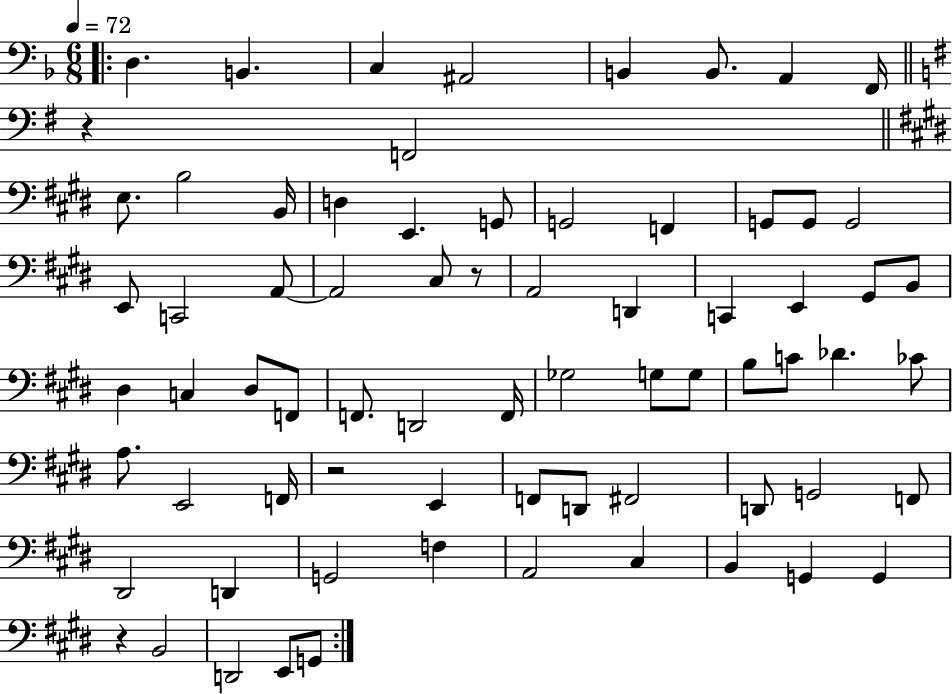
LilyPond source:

{
  \clef bass
  \numericTimeSignature
  \time 6/8
  \key f \major
  \tempo 4 = 72
  \repeat volta 2 { \bar ".|:" d4. b,4. | c4 ais,2 | b,4 b,8. a,4 f,16 | \bar "||" \break \key e \minor r4 f,2 | \bar "||" \break \key e \major e8. b2 b,16 | d4 e,4. g,8 | g,2 f,4 | g,8 g,8 g,2 | \break e,8 c,2 a,8~ | a,2 cis8 r8 | a,2 d,4 | c,4 e,4 gis,8 b,8 | \break dis4 c4 dis8 f,8 | f,8. d,2 f,16 | ges2 g8 g8 | b8 c'8 des'4. ces'8 | \break a8. e,2 f,16 | r2 e,4 | f,8 d,8 fis,2 | d,8 g,2 f,8 | \break dis,2 d,4 | g,2 f4 | a,2 cis4 | b,4 g,4 g,4 | \break r4 b,2 | d,2 e,8 g,8 | }
}